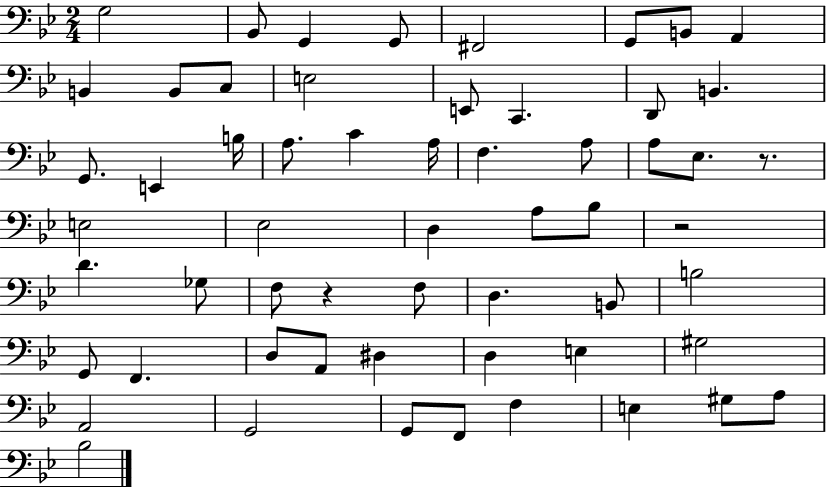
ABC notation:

X:1
T:
M:2/4
L:1/8
K:Bb clef=bass
G,4 | B,, G,,2 G,, | ^F,,4 | G,, =B,, A,,2 |
=B,,2 =B,, C, | =E,4 | =E,, C,,3 | D,, =B,,3 |
G,,3/2 =E,,2 =B,/2 | A,3/2 C2 A,/2 | F,3 A, | A, E,3/2 z3/2 |
=E,4 | E,4 | D,2 A, B, | z4 |
D3 _G, | F, z2 F, | D,3 =B,, | =B,4 |
G,, F,,3 | D, A,, ^D,2 | D,2 =E,2 | ^G,4 |
A,,4 | G,,4 | G,, F,, F,2 | =E,2 ^G, A, |
B,4 |]